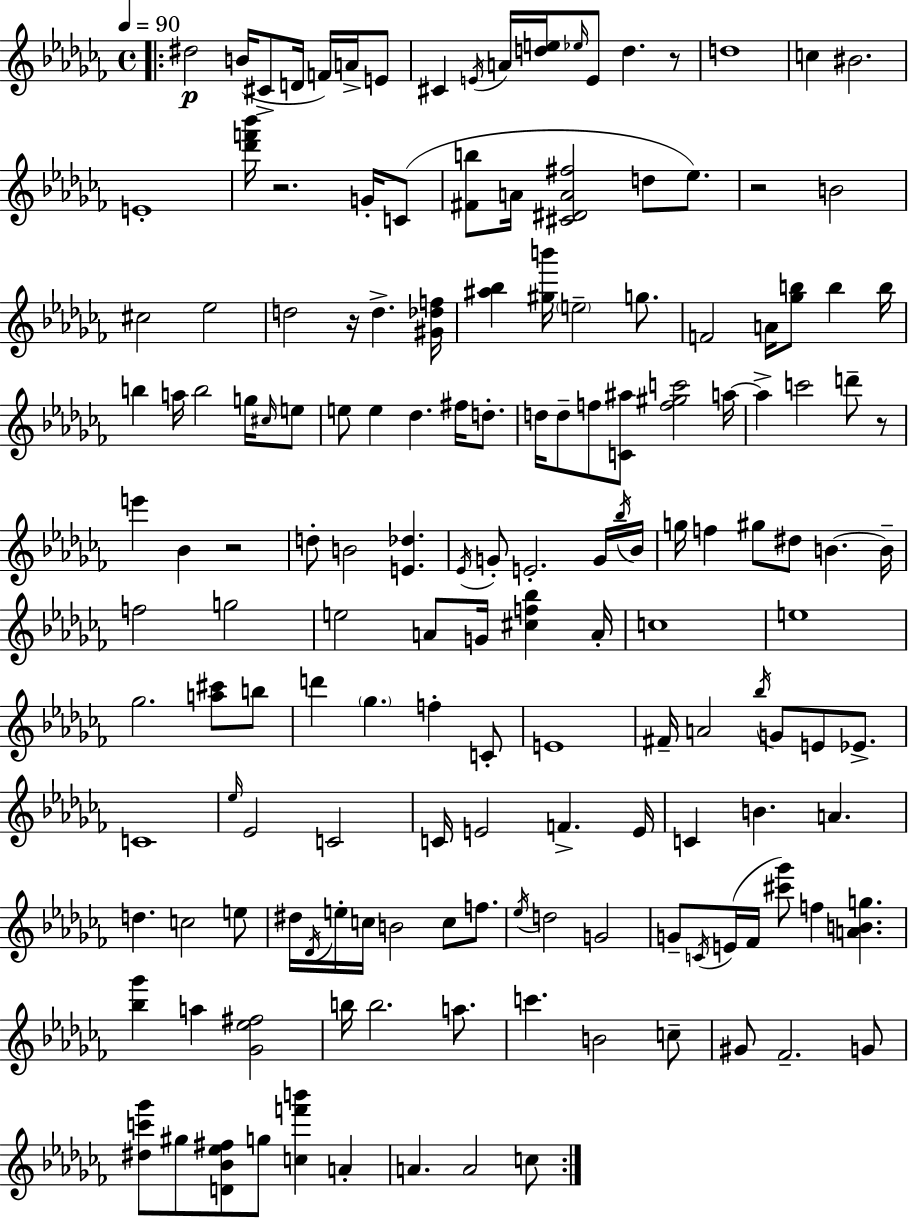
{
  \clef treble
  \time 4/4
  \defaultTimeSignature
  \key aes \minor
  \tempo 4 = 90
  \repeat volta 2 { \bar ".|:" dis''2\p b'16( cis'8-> d'16 f'16) a'16-> e'8 | cis'4 \acciaccatura { e'16 } a'16 <d'' e''>16 \grace { ees''16 } e'8 d''4. r8 | d''1 | c''4 bis'2. | \break e'1-. | <des''' f''' bes'''>16 r2. g'16-. c'8( | <fis' b''>8 a'16 <cis' dis' a' fis''>2 d''8 ees''8.) | r2 b'2 | \break cis''2 ees''2 | d''2 r16 d''4.-> <gis' des'' f''>16 | <ais'' bes''>4 <gis'' b'''>16 \parenthesize e''2-- g''8. | f'2 a'16 <ges'' b''>8 b''4 b''16 | \break b''4 a''16 b''2 g''16 \grace { cis''16 } e''8 | e''8 e''4 des''4. fis''16 d''8.-. | d''16 d''8-- f''8 <c' ais''>8 <f'' gis'' c'''>2 a''16~ | a''4-> c'''2 d'''8-- r8 | \break e'''4 bes'4 r2 | d''8-. b'2 <e' des''>4. | \acciaccatura { ees'16 } g'8-. e'2.-. g'16 \acciaccatura { bes''16 } bes'16 | g''16 f''4 gis''8 dis''8 b'4.~ b'16-- | \break f''2 g''2 | e''2 a'8 g'16 <cis'' f'' bes''>4 a'16-. | c''1 | e''1 | \break ges''2. <a'' cis'''>8 b''8 | d'''4 \parenthesize ges''4. f''4-. c'8-. | e'1 | fis'16-- a'2 \acciaccatura { bes''16 } g'8 e'8 ees'8.-> | \break c'1 | \grace { ees''16 } ees'2 c'2 | c'16 e'2 f'4.-> e'16 | c'4 b'4. a'4. | \break d''4. c''2 e''8 | dis''16 \acciaccatura { des'16 } e''16-. c''16 b'2 c''8 f''8. | \acciaccatura { ees''16 } d''2 g'2 | g'8-- \acciaccatura { c'16 } e'16( fes'16 <cis''' ges'''>8) f''4 <a' b' g''>4. | \break <bes'' ges'''>4 a''4 <ges' ees'' fis''>2 | b''16 b''2. a''8. | c'''4. b'2 c''8-- | gis'8 fes'2.-- g'8 | \break <dis'' c''' ges'''>8 gis''8 <d' bes' ees'' fis''>8 g''8 <c'' f''' b'''>4 a'4-. | a'4. a'2 c''8 | }
}